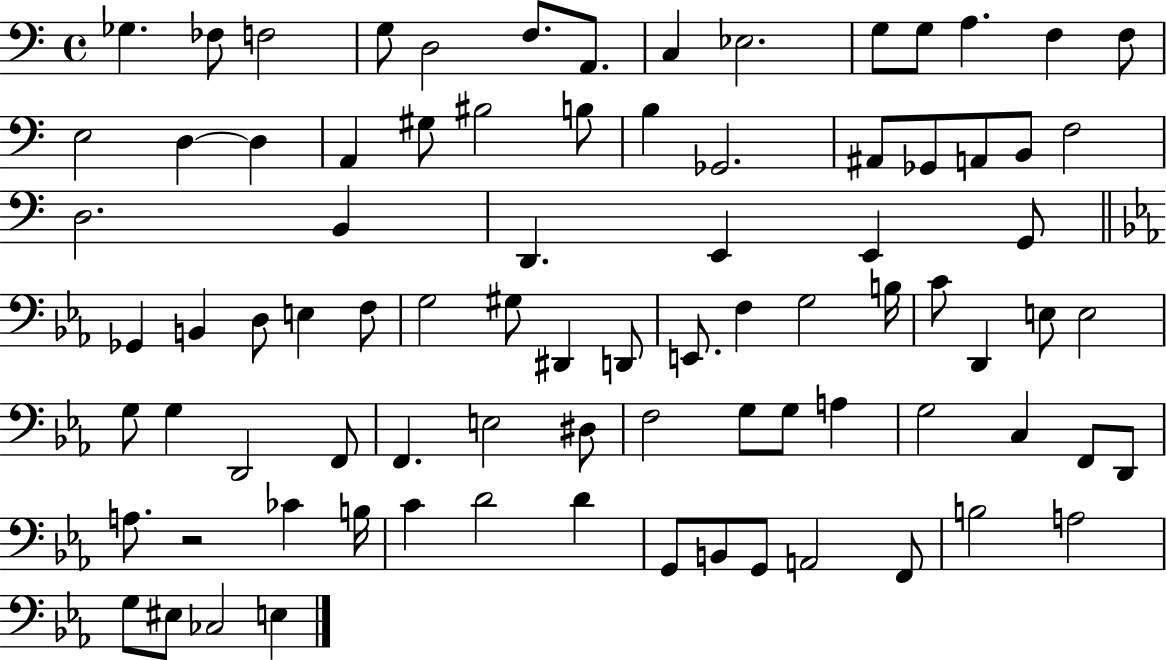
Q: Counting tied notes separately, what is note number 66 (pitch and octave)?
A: D2